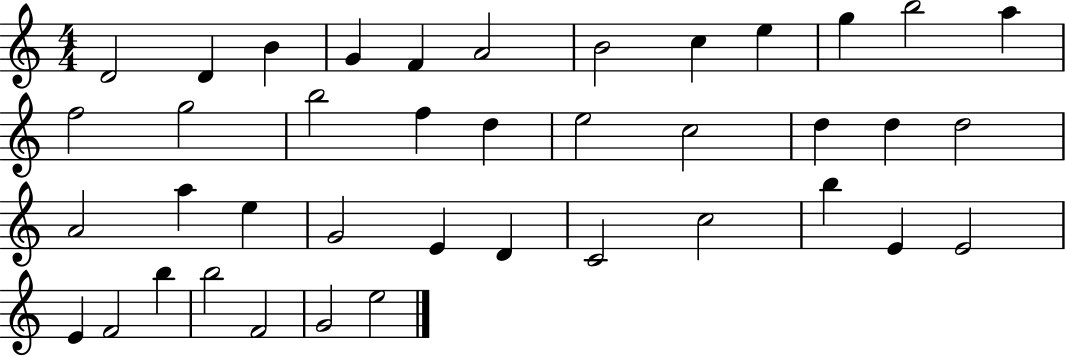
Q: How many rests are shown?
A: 0